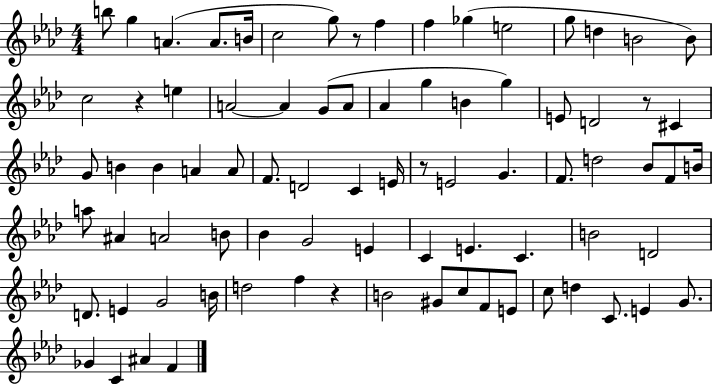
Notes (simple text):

B5/e G5/q A4/q. A4/e. B4/s C5/h G5/e R/e F5/q F5/q Gb5/q E5/h G5/e D5/q B4/h B4/e C5/h R/q E5/q A4/h A4/q G4/e A4/e Ab4/q G5/q B4/q G5/q E4/e D4/h R/e C#4/q G4/e B4/q B4/q A4/q A4/e F4/e. D4/h C4/q E4/s R/e E4/h G4/q. F4/e. D5/h Bb4/e F4/e B4/s A5/e A#4/q A4/h B4/e Bb4/q G4/h E4/q C4/q E4/q. C4/q. B4/h D4/h D4/e. E4/q G4/h B4/s D5/h F5/q R/q B4/h G#4/e C5/e F4/e E4/e C5/e D5/q C4/e. E4/q G4/e. Gb4/q C4/q A#4/q F4/q